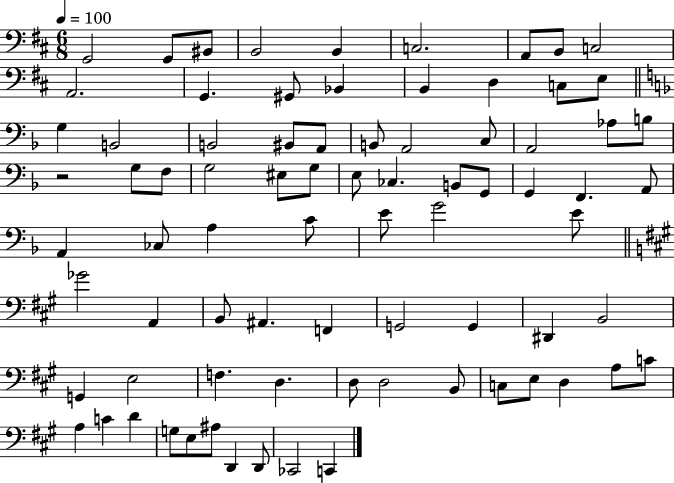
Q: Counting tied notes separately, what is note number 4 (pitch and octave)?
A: B2